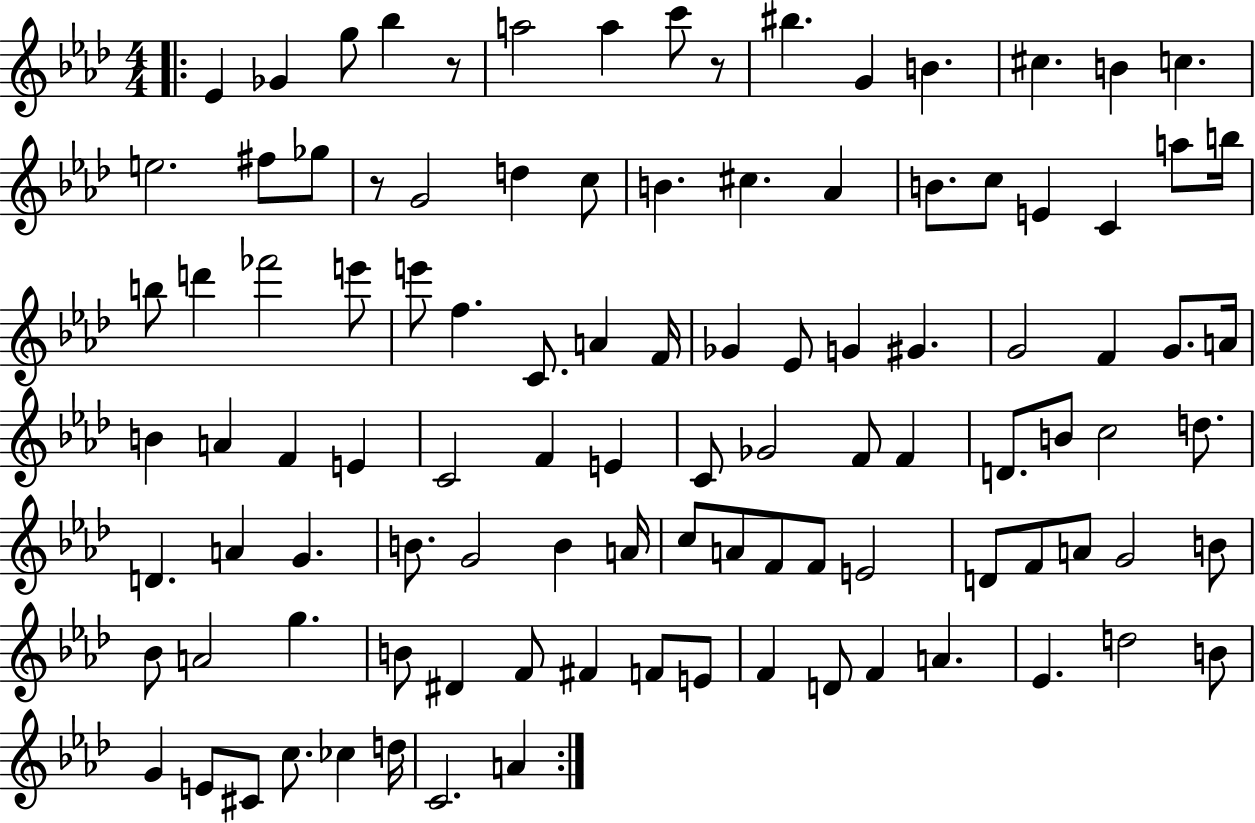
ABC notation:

X:1
T:
M:4/4
L:1/8
K:Ab
|: E2 _G2 =g b2 z | =a4 =a2 c' z | ^b3 G2 =B3 | ^c3 =B2 =c3 |
=e6 ^f _g | z G4 =d2 c | =B3 ^c3 A2 | =B3/2 c =E2 C2 =a =b/2 |
=b =d'2 _f'4 =e' | =e' f3 C3/2 =A2 F/2 | _G2 E =G2 ^G3 | G4 F2 G3/2 =A/2 |
=B2 =A2 F2 =E2 | C4 F2 =E2 | C _G4 F F2 | =D3/2 =B c4 =d3/2 |
=D3 =A2 G3 | =B3/2 G4 =B2 =A/2 | c =A F F =E4 | =D F =A G4 =B |
B =A4 g3 | =B ^D2 F ^F2 =F =E | F2 =D F2 =A3 | E3 =d4 =B |
G2 =E ^C =c3/2 _c2 =d/2 | C6 =A2 :|